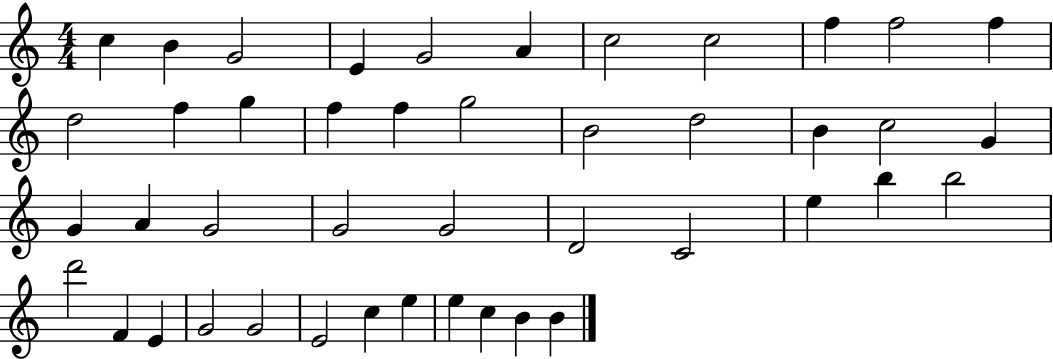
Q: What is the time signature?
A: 4/4